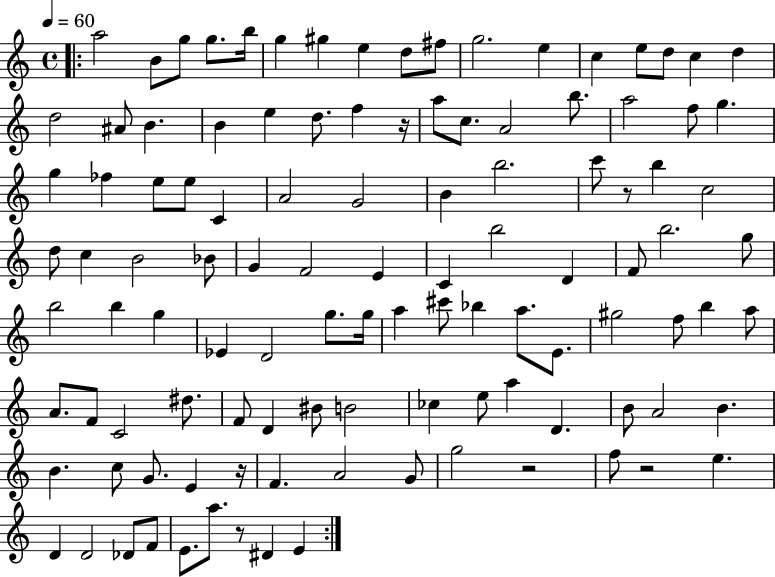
X:1
T:
M:C
L:1/8
Q:1/4=60
K:C
|: a4 B g g3/2 b/2 | g2 ^g2 e2 d ^f | g6 e2 | c2 e d c2 d2 |
d4 ^A B3 | B2 e2 d3/2 f2 z/2 | a c3/2 A4 b3/2 | a4 f g3 |
g2 _f2 e e C2 | A4 G4 | B2 b6 | c' z b2 c4 |
d c2 B4 _B | G2 F4 E2 | C2 b4 D2 | F b6 g |
b4 b2 g2 | _E2 D4 g3/2 g/2 | a2 ^c' _b2 a3/2 E3/2 | ^g4 f b2 a |
A3/2 F C4 ^d3/2 | F D2 ^B =B4 | _c2 e a2 D3 | B A4 B3 |
B3 c G3/2 E2 z/2 | F3 A4 G | g4 z4 | f z4 e3 |
D2 D4 _D F | E3/2 a3/2 z ^D2 E2 :|